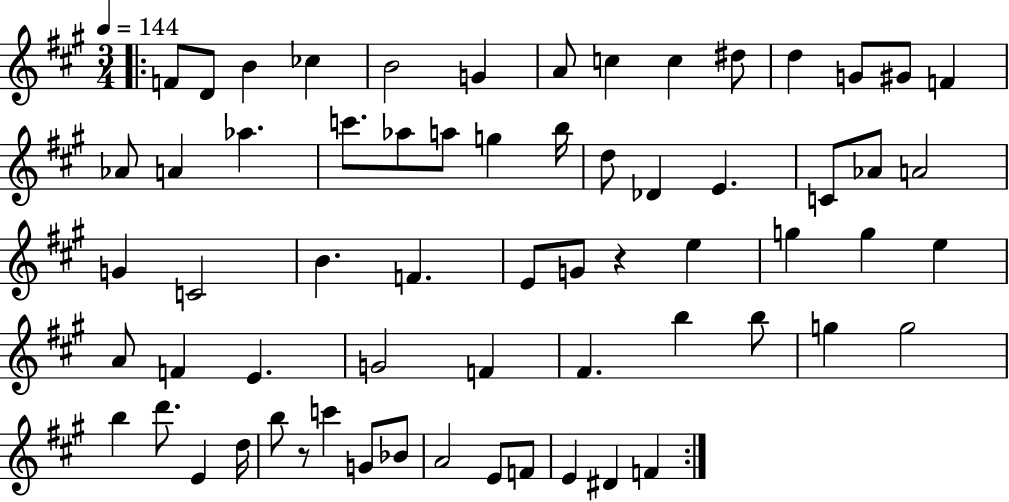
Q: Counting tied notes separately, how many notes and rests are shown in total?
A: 64